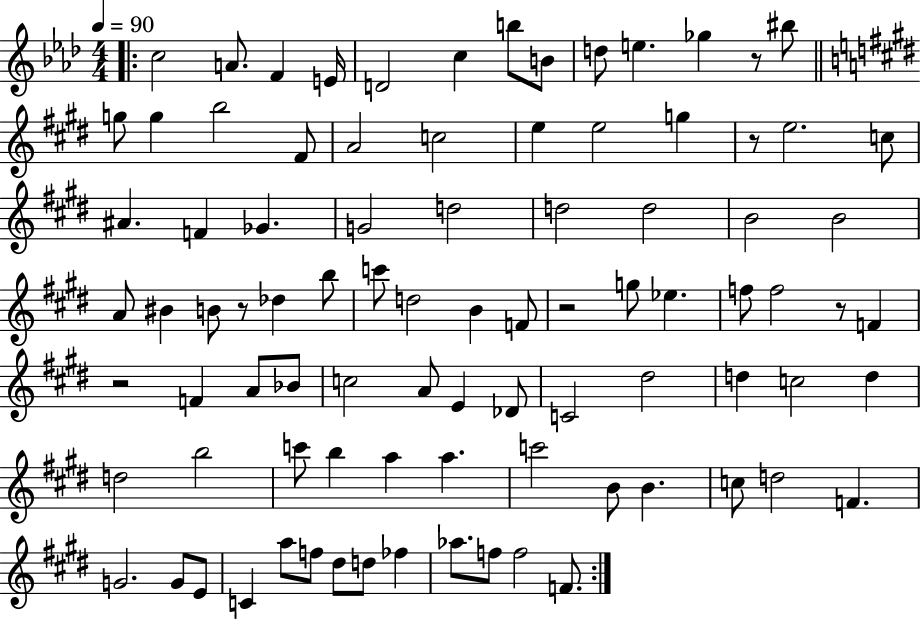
X:1
T:
M:4/4
L:1/8
Q:1/4=90
K:Ab
|: c4 =A3/2 F2 =E/2 | =D4 c2 =b =B | =d =e3 _g2 z ^b ||
K:E
=g =g2 b4 F | A4 =c4 | e2 e4 =g2 | z e6 =c |
^A3 =F2 _G3 | =G4 =d4 | =d4 =d4 | B4 B4 |
A ^B2 =B z _d2 =b | =c' =d4 B2 =F | z4 =g _e3 | =f =f4 z =F2 |
z4 =F2 A _B | =c4 A E2 _D | =C4 d4 | =d2 =c4 =d2 |
=d4 b4 | =c' b2 a2 a3 | =c'4 B B3 | =c =d4 =F3 |
=G6 =G E | =C2 a =f d =d _f2 | _a3/2 =f =f4 =F3/2 :|